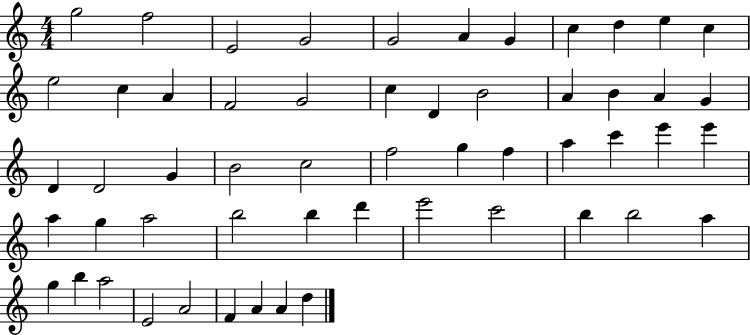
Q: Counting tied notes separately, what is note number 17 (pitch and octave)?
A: C5